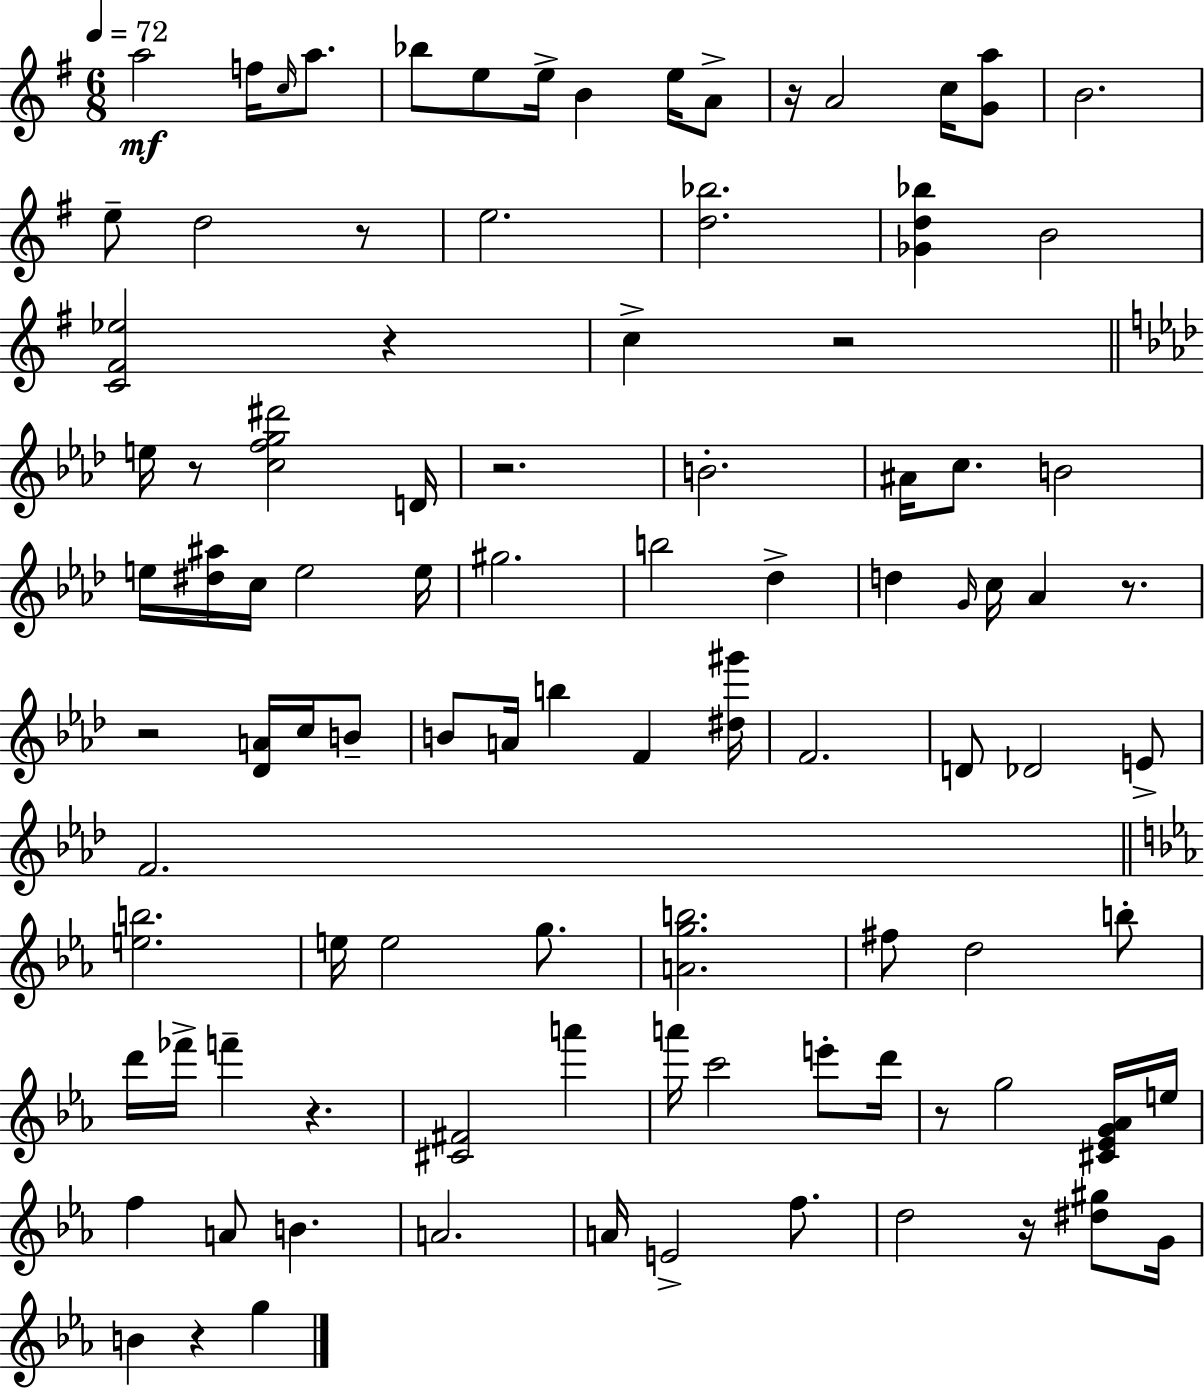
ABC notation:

X:1
T:
M:6/8
L:1/8
Q:1/4=72
K:G
!mf!a4 =f/2 {c/2} a3/2 | _b e !accent!e/2 =B2 e/2 !accent!A | z/2 A4 c/2 [Ga] | B6 |
!tenuto!e d4 z | e6 | [d_b]6 | [_Gd_b]2 =B4 |
[CF_e]4 z2 | !accent!c2 z4 ||
K:Ab
=e/2 z [cfg^d']4 =D/2 | z6 | .=B6 | ^A/2 c3/2 =B4 |
=e/2 [^d^a]/2 c/2 =e4 =e/2 | ^g6 | =b4 !accent!d2 | =d2 {G/2} c/2 A2 z3/2 |
z4 [D=A]/2 c/2 !tenuto!=B | =B =A/2 =b2 F2 [^d^g']/2 | F6 | =D _D4 !accent!=E |
F6 ||
K:Eb
[=e=b]6 | =e/2 =e4 g3/2 | [=Ag=b]6 | ^f d4 .=b |
d'/2 !accent!_f'/2 !tenuto!=f'2 z3 | [^C^F]4 =a'2 | =a'/2 c'4 .=e' d'/2 | z g4 [^CEGA]/2 =e/2 |
f2 =A =B3 | =A6 | =A/2 !accent!=E4 f3/2 | d4 z/2 [^d^g] =G/2 |
=B2 z2 g2 |]